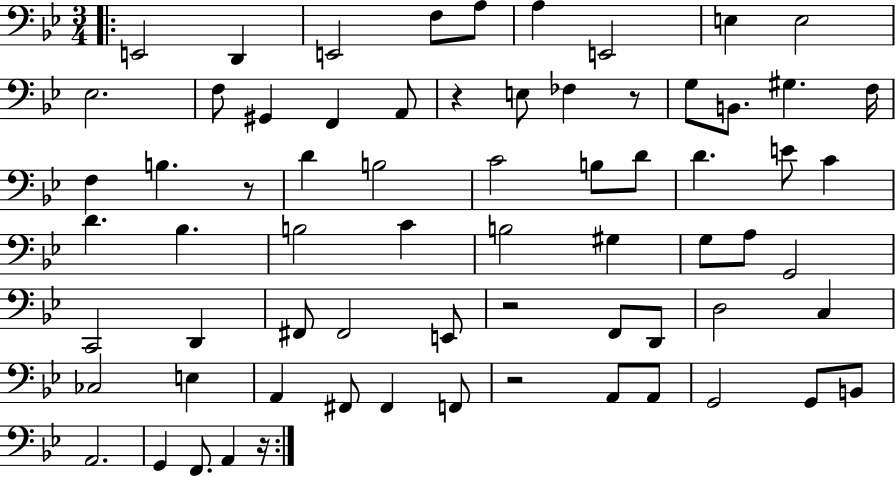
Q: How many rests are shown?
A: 6